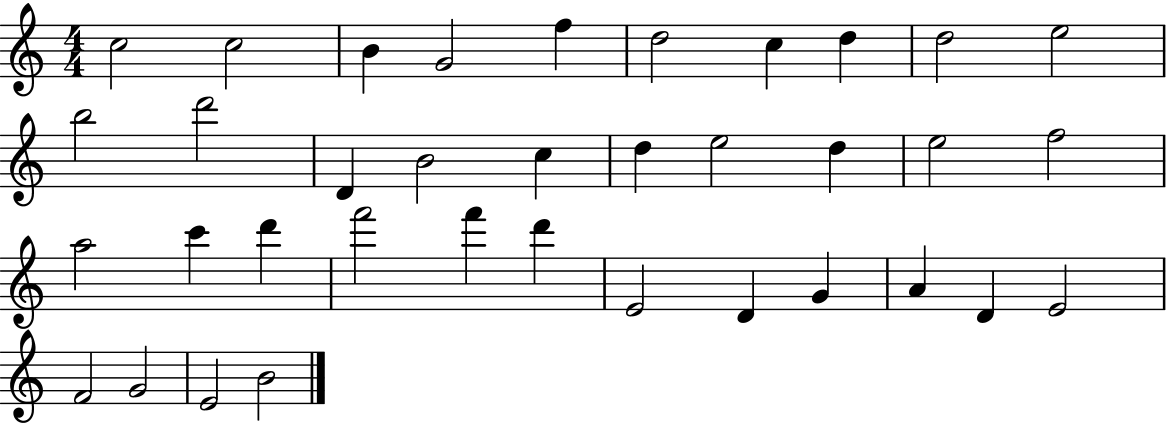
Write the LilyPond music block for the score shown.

{
  \clef treble
  \numericTimeSignature
  \time 4/4
  \key c \major
  c''2 c''2 | b'4 g'2 f''4 | d''2 c''4 d''4 | d''2 e''2 | \break b''2 d'''2 | d'4 b'2 c''4 | d''4 e''2 d''4 | e''2 f''2 | \break a''2 c'''4 d'''4 | f'''2 f'''4 d'''4 | e'2 d'4 g'4 | a'4 d'4 e'2 | \break f'2 g'2 | e'2 b'2 | \bar "|."
}